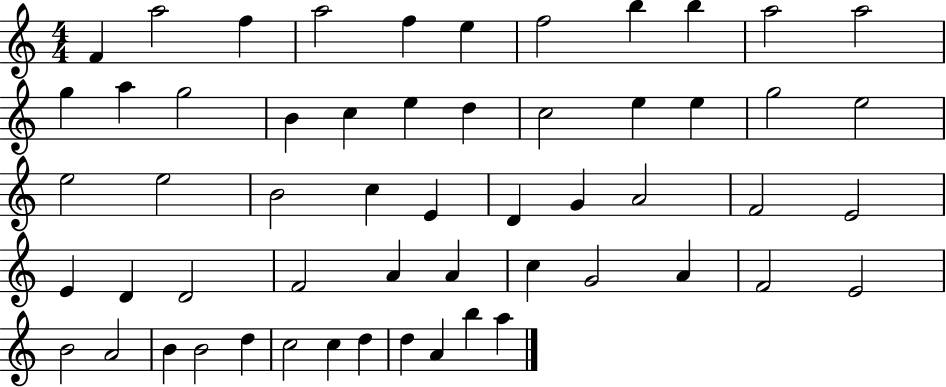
F4/q A5/h F5/q A5/h F5/q E5/q F5/h B5/q B5/q A5/h A5/h G5/q A5/q G5/h B4/q C5/q E5/q D5/q C5/h E5/q E5/q G5/h E5/h E5/h E5/h B4/h C5/q E4/q D4/q G4/q A4/h F4/h E4/h E4/q D4/q D4/h F4/h A4/q A4/q C5/q G4/h A4/q F4/h E4/h B4/h A4/h B4/q B4/h D5/q C5/h C5/q D5/q D5/q A4/q B5/q A5/q